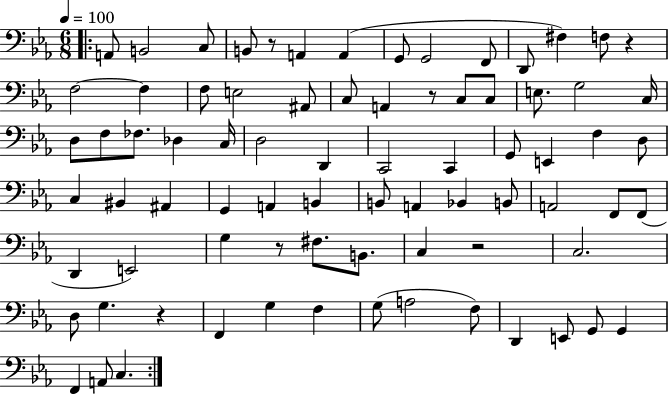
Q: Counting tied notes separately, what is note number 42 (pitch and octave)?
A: A2